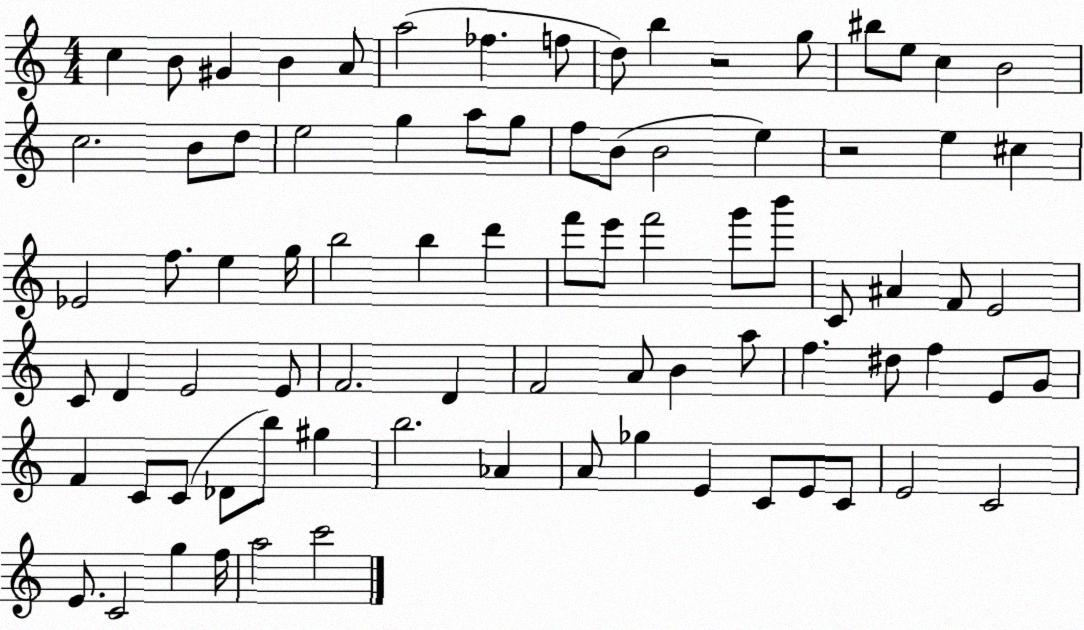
X:1
T:
M:4/4
L:1/8
K:C
c2 B ^G2 B2 A | (a4 _f3 =f | d) b2 z4 g | ^b e c2 =B4 |
c6 B d | e4 g2 a g | f (B B4 e2) | z4 e2 ^c2 |
_E4 f3/2 =e2 g/2 | b4 b2 d'2 | f' e' f'4 g' b' | C ^A2 F E4 |
C D2 E4 E | F6 D2 | F4 A B2 a | f3 ^d f2 E G |
F2 C (C _D b) ^g2 | b6 _A2 | A _g2 E2 C E C | E4 C4 |
E3/2 C4 g2 f/2 | a4 c'4 |]